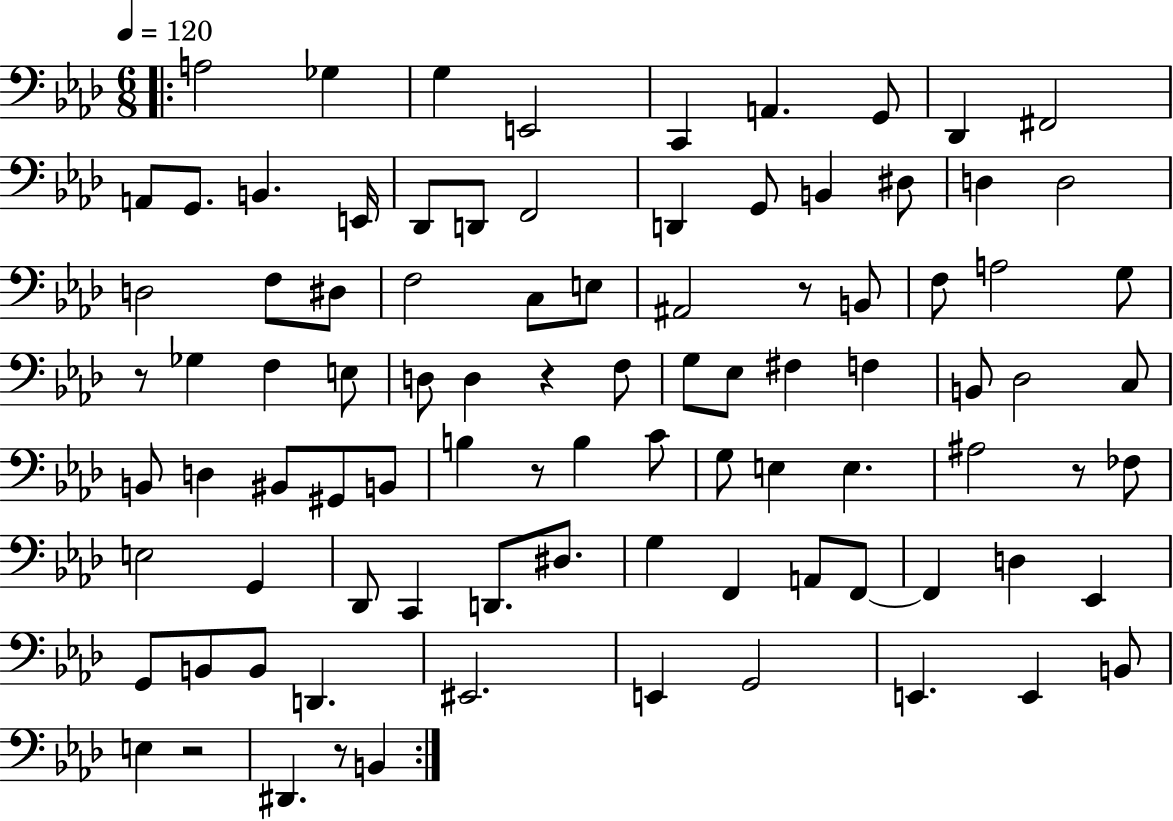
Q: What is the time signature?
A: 6/8